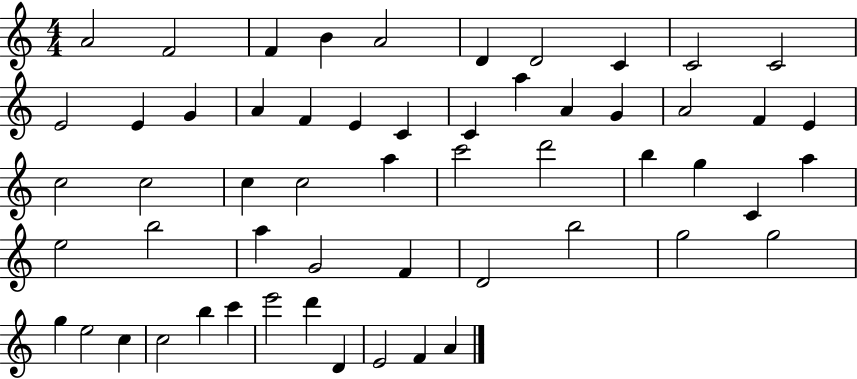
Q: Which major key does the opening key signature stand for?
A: C major